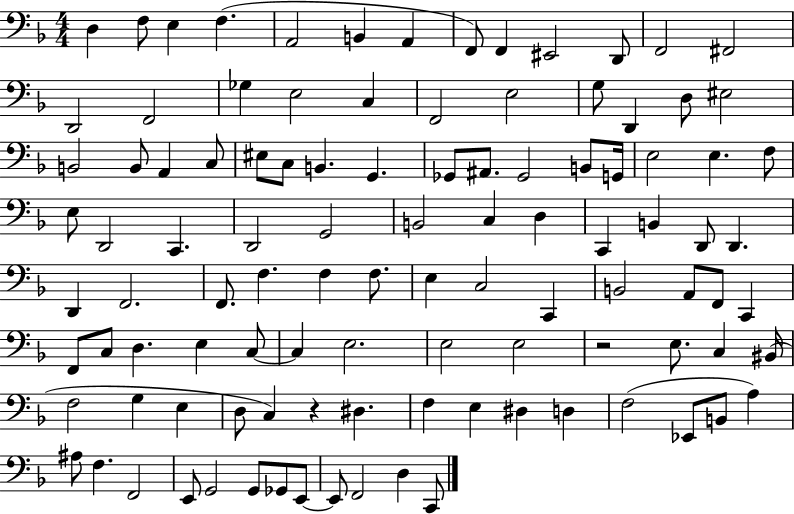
D3/q F3/e E3/q F3/q. A2/h B2/q A2/q F2/e F2/q E#2/h D2/e F2/h F#2/h D2/h F2/h Gb3/q E3/h C3/q F2/h E3/h G3/e D2/q D3/e E#3/h B2/h B2/e A2/q C3/e E#3/e C3/e B2/q. G2/q. Gb2/e A#2/e. Gb2/h B2/e G2/s E3/h E3/q. F3/e E3/e D2/h C2/q. D2/h G2/h B2/h C3/q D3/q C2/q B2/q D2/e D2/q. D2/q F2/h. F2/e. F3/q. F3/q F3/e. E3/q C3/h C2/q B2/h A2/e F2/e C2/q F2/e C3/e D3/q. E3/q C3/e C3/q E3/h. E3/h E3/h R/h E3/e. C3/q B#2/s F3/h G3/q E3/q D3/e C3/q R/q D#3/q. F3/q E3/q D#3/q D3/q F3/h Eb2/e B2/e A3/q A#3/e F3/q. F2/h E2/e G2/h G2/e Gb2/e E2/e E2/e F2/h D3/q C2/e